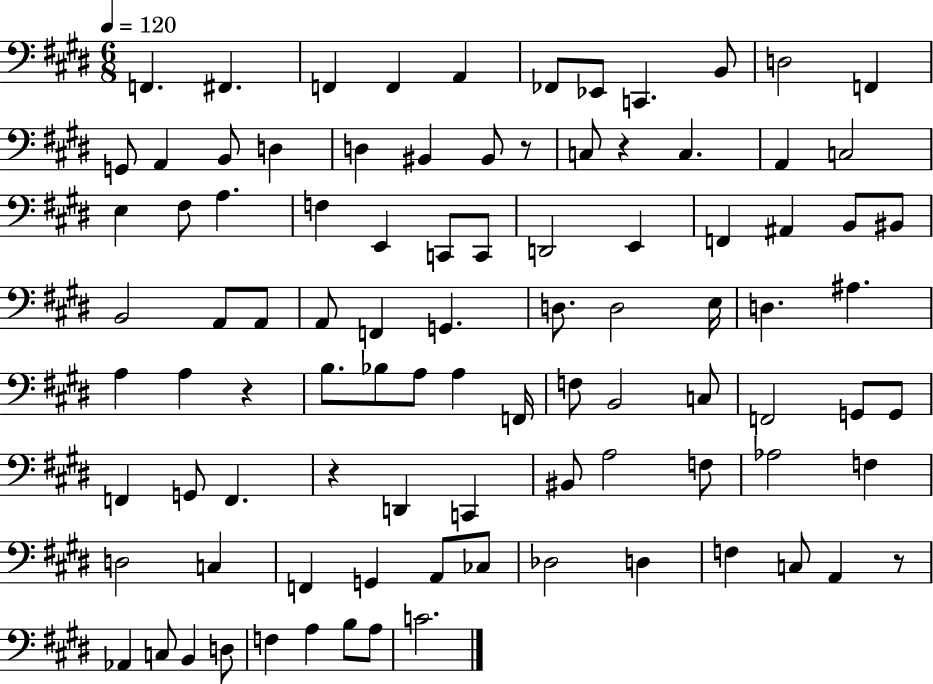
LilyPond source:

{
  \clef bass
  \numericTimeSignature
  \time 6/8
  \key e \major
  \tempo 4 = 120
  f,4. fis,4. | f,4 f,4 a,4 | fes,8 ees,8 c,4. b,8 | d2 f,4 | \break g,8 a,4 b,8 d4 | d4 bis,4 bis,8 r8 | c8 r4 c4. | a,4 c2 | \break e4 fis8 a4. | f4 e,4 c,8 c,8 | d,2 e,4 | f,4 ais,4 b,8 bis,8 | \break b,2 a,8 a,8 | a,8 f,4 g,4. | d8. d2 e16 | d4. ais4. | \break a4 a4 r4 | b8. bes8 a8 a4 f,16 | f8 b,2 c8 | f,2 g,8 g,8 | \break f,4 g,8 f,4. | r4 d,4 c,4 | bis,8 a2 f8 | aes2 f4 | \break d2 c4 | f,4 g,4 a,8 ces8 | des2 d4 | f4 c8 a,4 r8 | \break aes,4 c8 b,4 d8 | f4 a4 b8 a8 | c'2. | \bar "|."
}